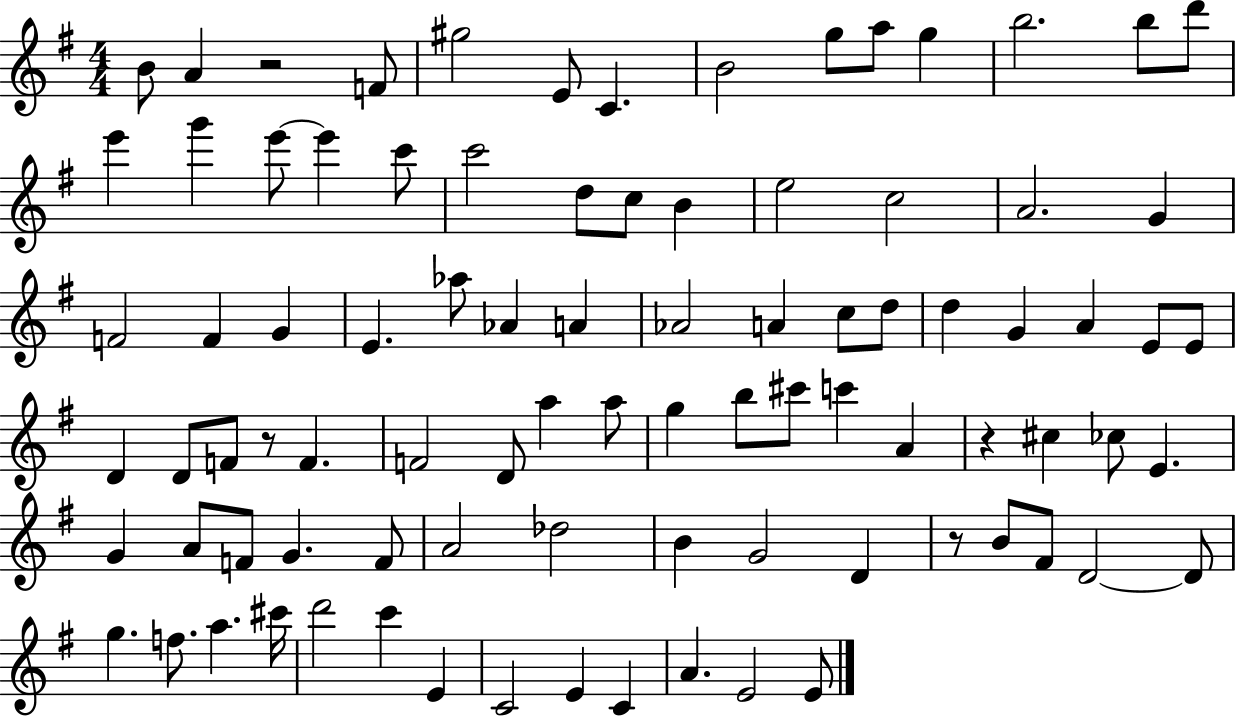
B4/e A4/q R/h F4/e G#5/h E4/e C4/q. B4/h G5/e A5/e G5/q B5/h. B5/e D6/e E6/q G6/q E6/e E6/q C6/e C6/h D5/e C5/e B4/q E5/h C5/h A4/h. G4/q F4/h F4/q G4/q E4/q. Ab5/e Ab4/q A4/q Ab4/h A4/q C5/e D5/e D5/q G4/q A4/q E4/e E4/e D4/q D4/e F4/e R/e F4/q. F4/h D4/e A5/q A5/e G5/q B5/e C#6/e C6/q A4/q R/q C#5/q Cb5/e E4/q. G4/q A4/e F4/e G4/q. F4/e A4/h Db5/h B4/q G4/h D4/q R/e B4/e F#4/e D4/h D4/e G5/q. F5/e. A5/q. C#6/s D6/h C6/q E4/q C4/h E4/q C4/q A4/q. E4/h E4/e